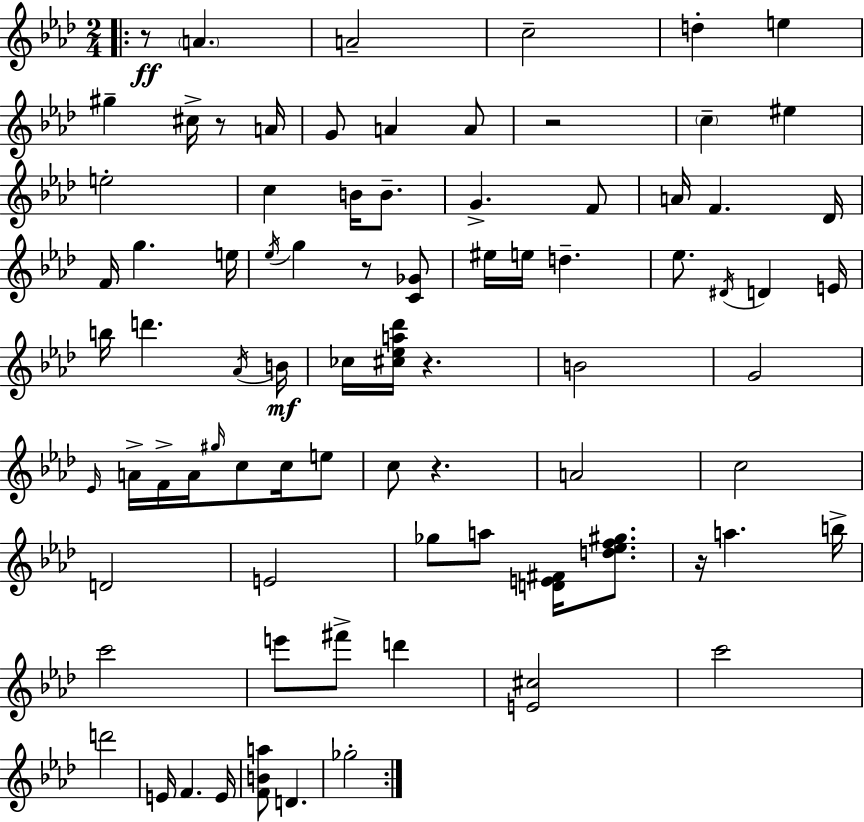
X:1
T:
M:2/4
L:1/8
K:Ab
|: !ff!z =A3 | !tenuto!=A4 | !tenuto!c4 | .=d2 =e2 |
!tenuto!^g2 !accent!^c/2 z =A/2 | G =A2 =A | z4 | !tenuto!c2 ^e2 |
.=e4 | c2 =B/2 !tenuto!=B3/2 | !accent!G3 F | =A/2 F3 D/2 |
F/2 g3 =e/2 | {/e/2} g2 z [C_G] | ^e/2 =e/2 !tenuto!=d3 | e3/2 {/^D/2} =D2 =E/2 |
=b/2 =d'3 {/A/2} !mf!=B/2 | _c/2 [^ce=ad']/2 z3 | =B4 | G4 |
{E/2} !accent!=A/2 !accent!F/2 =A/2 {^g/2} c c/2 =e | c z3 | =A4 | c4 |
=D4 | =E4 | _g =a [=D=E^F]/2 [=d_e=f^g]3/2 | z/2 =a3 !accent!=b/2 |
c'4 | =e' !accent!^f' =d'2 | [=E^c]4 | c'4 |
=d'4 | =E/2 F3 =E/2 | [F=B=a] =D3 | ._g4 :|